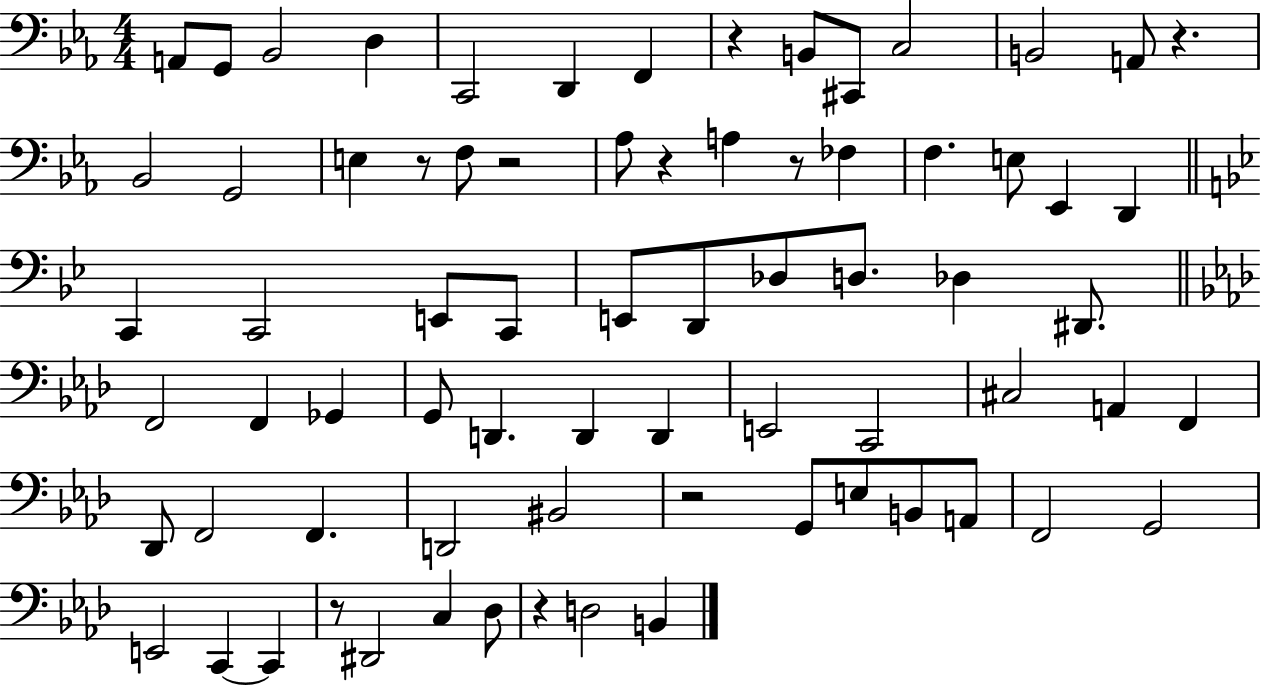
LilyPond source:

{
  \clef bass
  \numericTimeSignature
  \time 4/4
  \key ees \major
  a,8 g,8 bes,2 d4 | c,2 d,4 f,4 | r4 b,8 cis,8 c2 | b,2 a,8 r4. | \break bes,2 g,2 | e4 r8 f8 r2 | aes8 r4 a4 r8 fes4 | f4. e8 ees,4 d,4 | \break \bar "||" \break \key bes \major c,4 c,2 e,8 c,8 | e,8 d,8 des8 d8. des4 dis,8. | \bar "||" \break \key f \minor f,2 f,4 ges,4 | g,8 d,4. d,4 d,4 | e,2 c,2 | cis2 a,4 f,4 | \break des,8 f,2 f,4. | d,2 bis,2 | r2 g,8 e8 b,8 a,8 | f,2 g,2 | \break e,2 c,4~ c,4 | r8 dis,2 c4 des8 | r4 d2 b,4 | \bar "|."
}